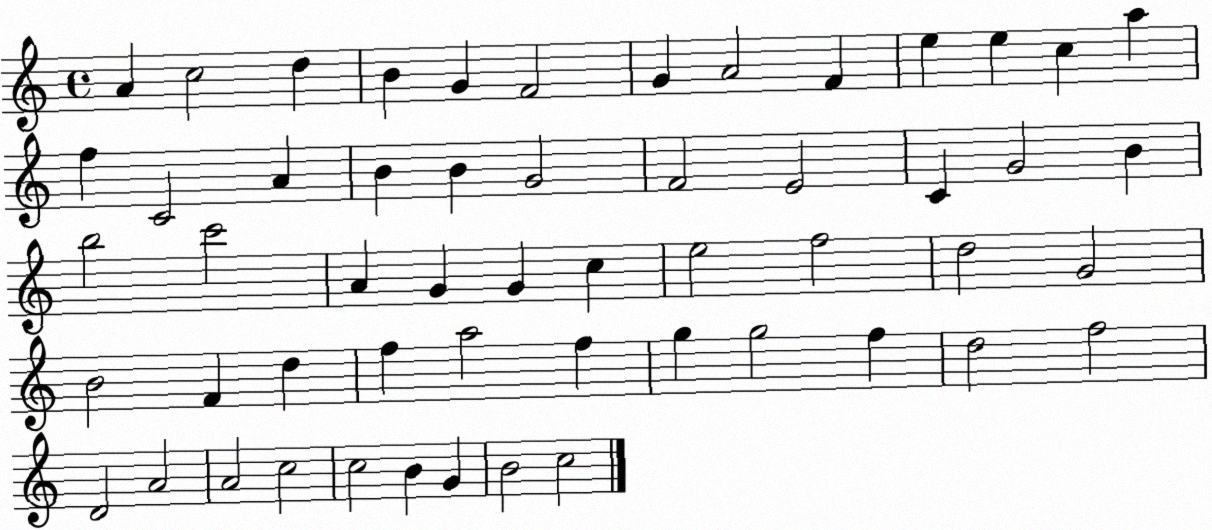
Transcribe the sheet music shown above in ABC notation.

X:1
T:
M:C
L:1/8
K:C
A2 c4 d2 | B2 G2 F4 | G2 A4 F2 | e2 e2 c2 a2 |
f2 C4 A2 | B2 B2 G4 | F4 E4 | C2 G4 B2 |
b4 c'4 | A2 G2 G2 c2 | e4 f4 | d4 G4 |
B4 F2 d2 | f2 a4 f2 | g2 g4 f2 | d4 f4 |
D4 A4 | A4 c4 | c4 B2 G2 | B4 c4 |]